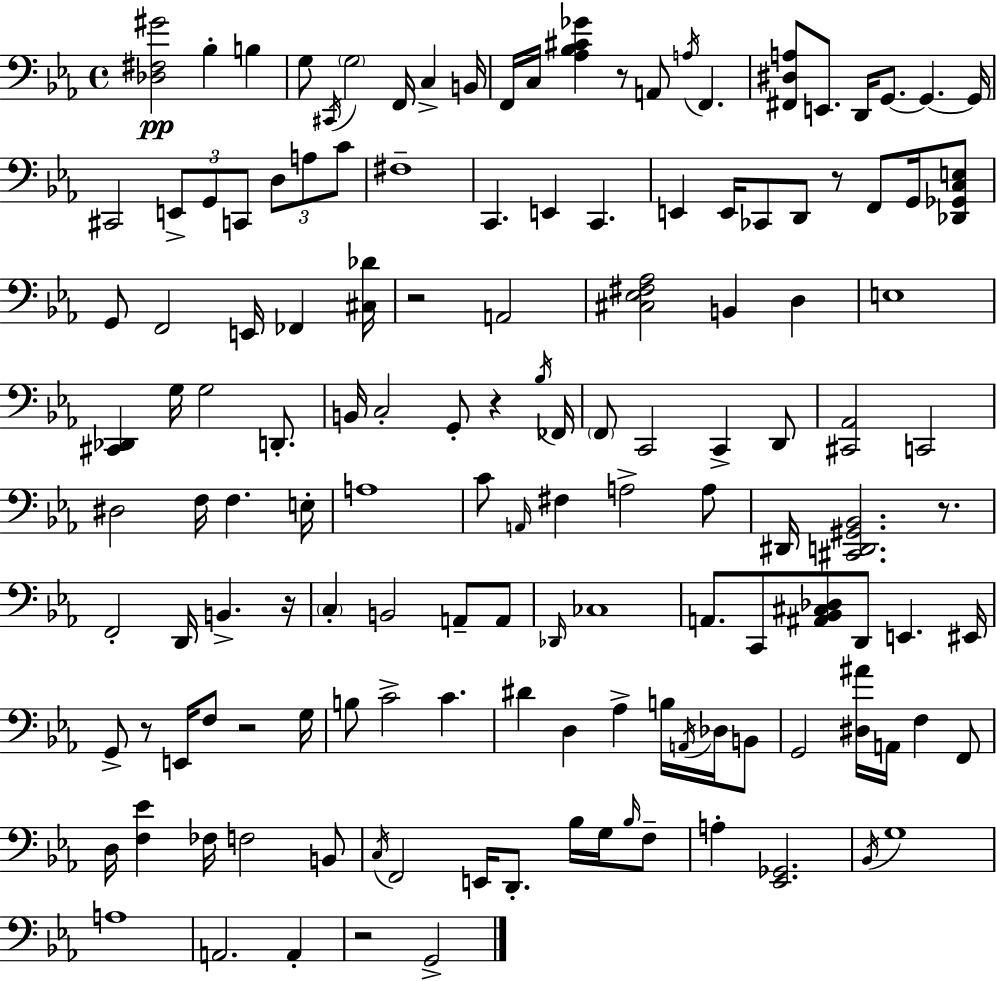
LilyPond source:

{
  \clef bass
  \time 4/4
  \defaultTimeSignature
  \key c \minor
  <des fis gis'>2\pp bes4-. b4 | g8 \acciaccatura { cis,16 } \parenthesize g2 f,16 c4-> b,16 | f,16 c16 <aes bes cis' ges'>4 r8 a,8 \acciaccatura { a16 } f,4. | <fis, dis a>8 e,8. d,16 g,8.~ g,4.~ g,16 | \break cis,2 \tuplet 3/2 { e,8-> g,8 c,8 } \tuplet 3/2 { d8 a8 c'8 } | fis1-- | c,4. e,4 c,4. | e,4 e,16 ces,8 d,8 r8 f,8 g,16 <des, ges, c e>8 | \break g,8 f,2 e,16 fes,4 <cis des'>16 | r2 a,2 | <cis ees fis aes>2 b,4 d4 | e1 | \break <cis, des,>4 g16 g2 d,8.-. | b,16 c2-. g,8-. r4 \acciaccatura { bes16 } fes,16 | \parenthesize f,8 c,2 c,4-> d,8 | <cis, aes,>2 c,2 | \break dis2 f16 f4. e16-. | a1 | c'8 \grace { a,16 } fis4 a2-> a8 | dis,16 <cis, d, gis, bes,>2. r8. | \break f,2-. d,16 b,4.-> r16 | \parenthesize c4-. b,2 a,8-- a,8 | \grace { des,16 } ces1 | a,8. c,8 <ais, bes, cis des>8 d,8 e,4. eis,16 | \break g,8-> r8 e,16 f8 r2 g16 | b8 c'2-> c'4. | dis'4 d4 aes4-> b16 \acciaccatura { a,16 } des16 b,8 | g,2 <dis ais'>16 a,16 f4 f,8 | \break d16 <f ees'>4 fes16 f2 b,8 | \acciaccatura { c16 } f,2 e,16 d,8.-. bes16 g16 \grace { bes16 } f8-- | a4-. <ees, ges,>2. | \acciaccatura { bes,16 } g1 | \break a1 | a,2. a,4-. | r2 g,2-> | \bar "|."
}